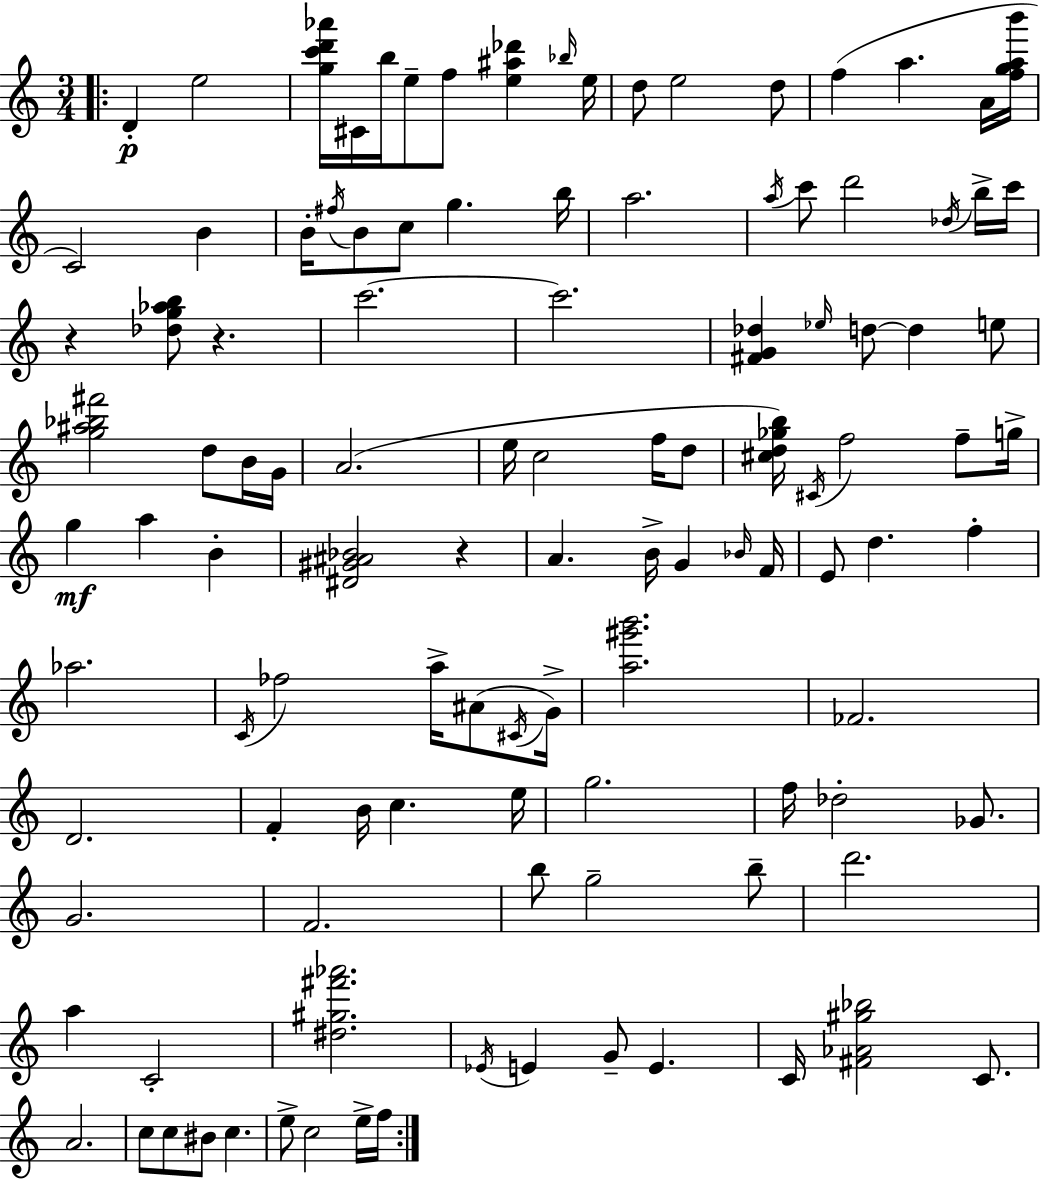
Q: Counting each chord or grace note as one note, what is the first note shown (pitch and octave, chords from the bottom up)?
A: D4